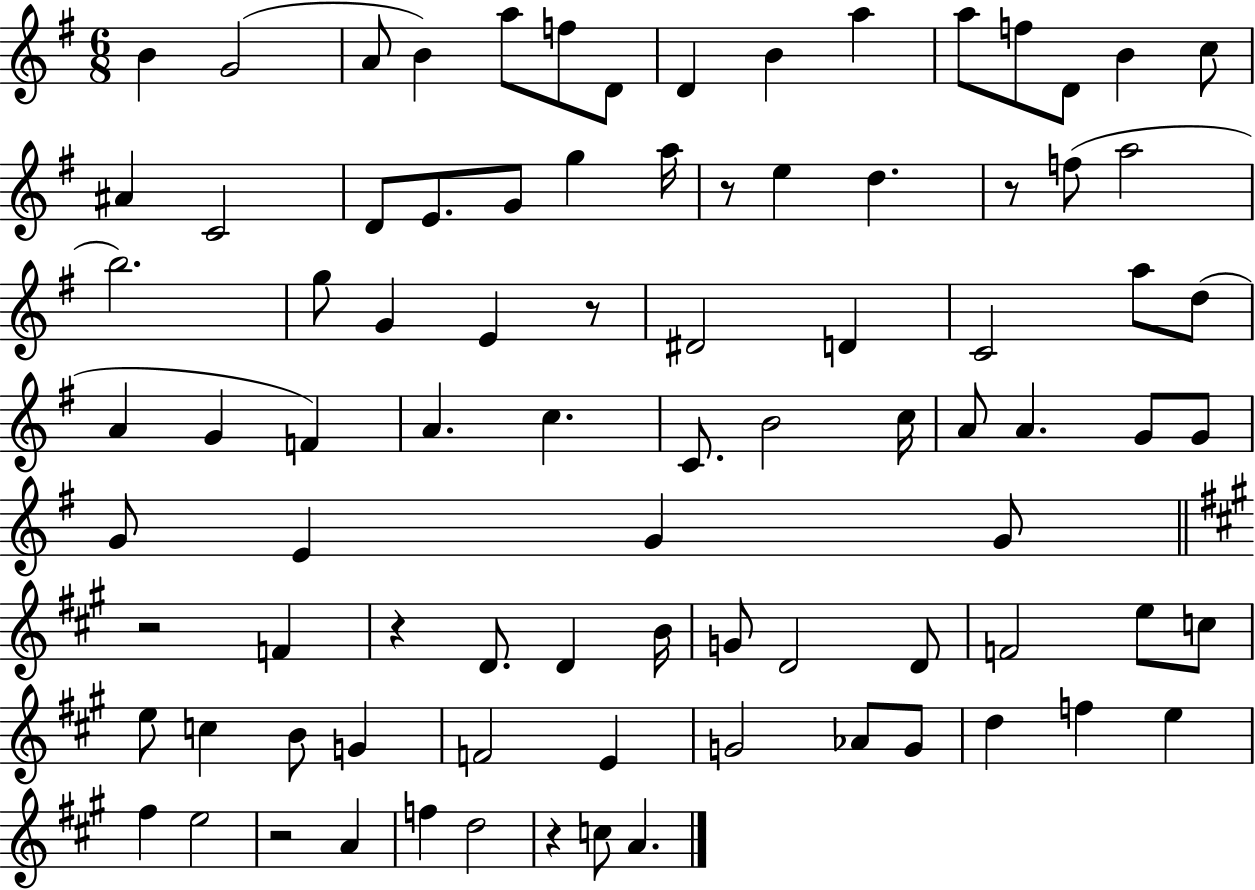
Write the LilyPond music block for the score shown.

{
  \clef treble
  \numericTimeSignature
  \time 6/8
  \key g \major
  b'4 g'2( | a'8 b'4) a''8 f''8 d'8 | d'4 b'4 a''4 | a''8 f''8 d'8 b'4 c''8 | \break ais'4 c'2 | d'8 e'8. g'8 g''4 a''16 | r8 e''4 d''4. | r8 f''8( a''2 | \break b''2.) | g''8 g'4 e'4 r8 | dis'2 d'4 | c'2 a''8 d''8( | \break a'4 g'4 f'4) | a'4. c''4. | c'8. b'2 c''16 | a'8 a'4. g'8 g'8 | \break g'8 e'4 g'4 g'8 | \bar "||" \break \key a \major r2 f'4 | r4 d'8. d'4 b'16 | g'8 d'2 d'8 | f'2 e''8 c''8 | \break e''8 c''4 b'8 g'4 | f'2 e'4 | g'2 aes'8 g'8 | d''4 f''4 e''4 | \break fis''4 e''2 | r2 a'4 | f''4 d''2 | r4 c''8 a'4. | \break \bar "|."
}